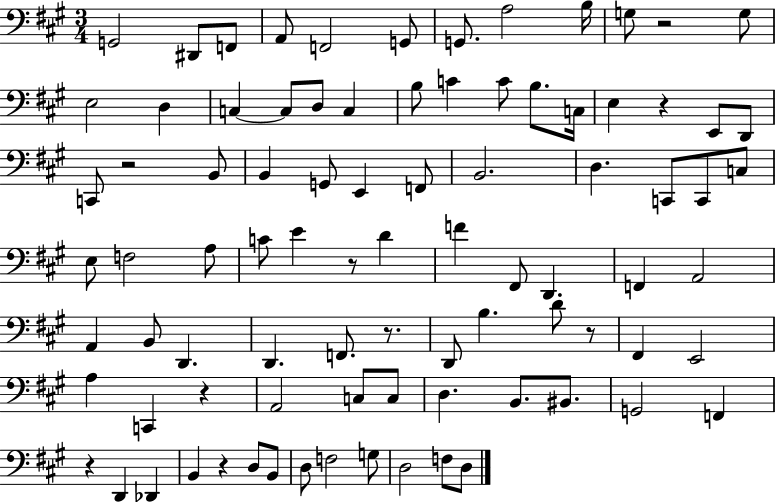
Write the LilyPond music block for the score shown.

{
  \clef bass
  \numericTimeSignature
  \time 3/4
  \key a \major
  g,2 dis,8 f,8 | a,8 f,2 g,8 | g,8. a2 b16 | g8 r2 g8 | \break e2 d4 | c4~ c8 d8 c4 | b8 c'4 c'8 b8. c16 | e4 r4 e,8 d,8 | \break c,8 r2 b,8 | b,4 g,8 e,4 f,8 | b,2. | d4. c,8 c,8 c8 | \break e8 f2 a8 | c'8 e'4 r8 d'4 | f'4 fis,8 d,4. | f,4 a,2 | \break a,4 b,8 d,4. | d,4. f,8. r8. | d,8 b4. d'8 r8 | fis,4 e,2 | \break a4 c,4 r4 | a,2 c8 c8 | d4. b,8. bis,8. | g,2 f,4 | \break r4 d,4 des,4 | b,4 r4 d8 b,8 | d8 f2 g8 | d2 f8 d8 | \break \bar "|."
}